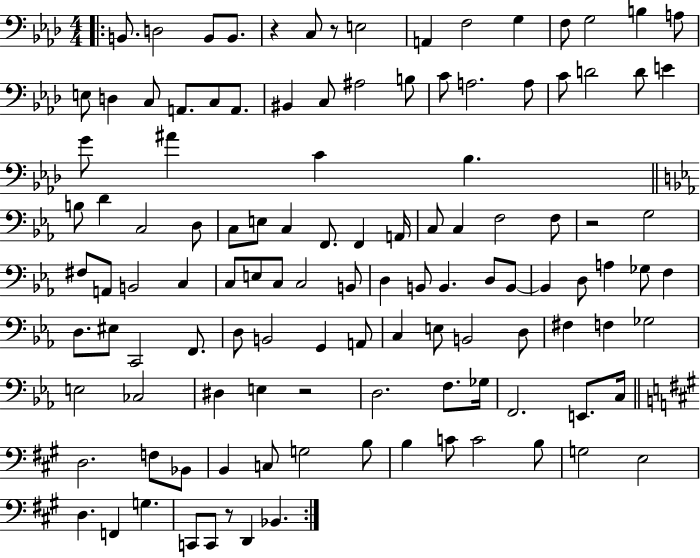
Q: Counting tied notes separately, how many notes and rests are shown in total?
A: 118